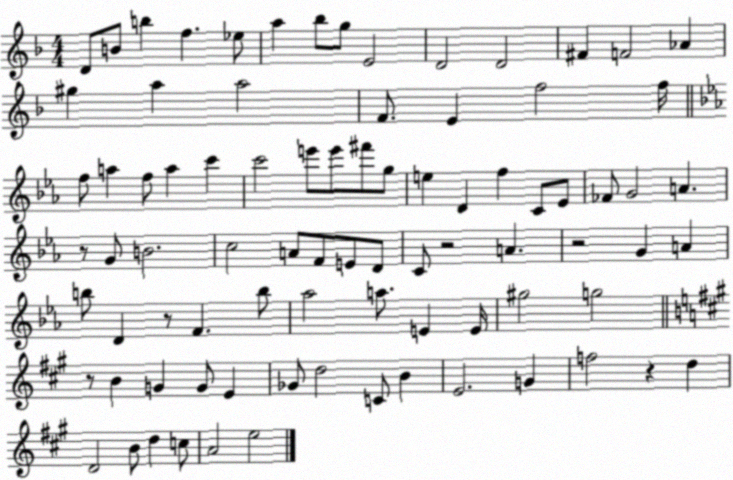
X:1
T:
M:4/4
L:1/8
K:F
D =B =b2 f3 _e | a2 b g E4 | D4 D4 | ^F2 =F4 _A2 |
^g2 a2 a4 | F3/2 E2 f4 f/2 ||
K:Cm
f =a2 f =a2 c'2 | c'4 =e' =e' ^f' g | =e2 D2 f2 C _E | _F G4 =A3 |
z G =B6 | c4 =A F =E D | C z4 =A3 | z4 G2 =A2 |
=b D2 z F3 =b | a4 =a3/2 =E2 =E/2 | ^g4 =g4 ||
K:A
z B2 =G2 =G E2 | _G d4 =C B2 | E6 =G2 | =f4 z2 d2 |
D4 B d2 =c | A4 e4 |]